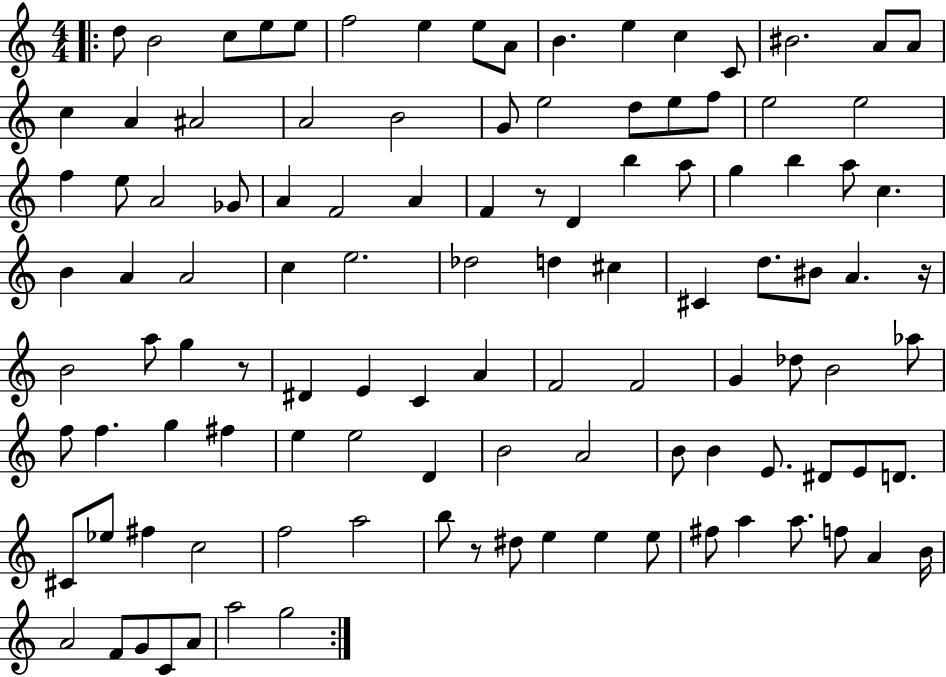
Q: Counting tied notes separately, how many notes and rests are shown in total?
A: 111